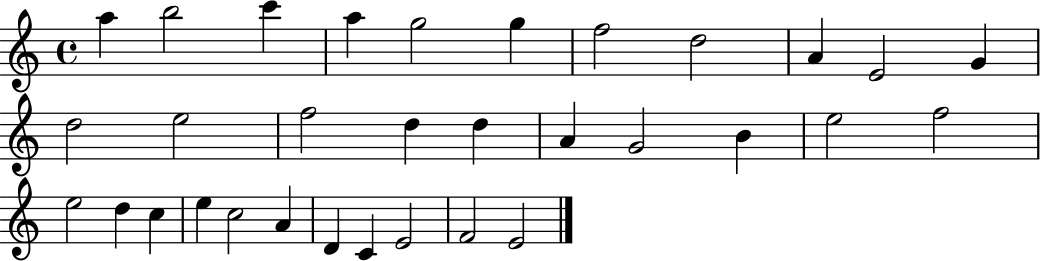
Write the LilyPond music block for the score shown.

{
  \clef treble
  \time 4/4
  \defaultTimeSignature
  \key c \major
  a''4 b''2 c'''4 | a''4 g''2 g''4 | f''2 d''2 | a'4 e'2 g'4 | \break d''2 e''2 | f''2 d''4 d''4 | a'4 g'2 b'4 | e''2 f''2 | \break e''2 d''4 c''4 | e''4 c''2 a'4 | d'4 c'4 e'2 | f'2 e'2 | \break \bar "|."
}